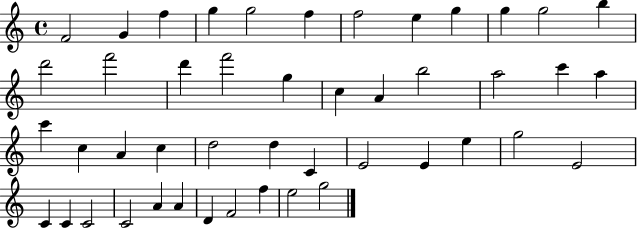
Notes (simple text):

F4/h G4/q F5/q G5/q G5/h F5/q F5/h E5/q G5/q G5/q G5/h B5/q D6/h F6/h D6/q F6/h G5/q C5/q A4/q B5/h A5/h C6/q A5/q C6/q C5/q A4/q C5/q D5/h D5/q C4/q E4/h E4/q E5/q G5/h E4/h C4/q C4/q C4/h C4/h A4/q A4/q D4/q F4/h F5/q E5/h G5/h